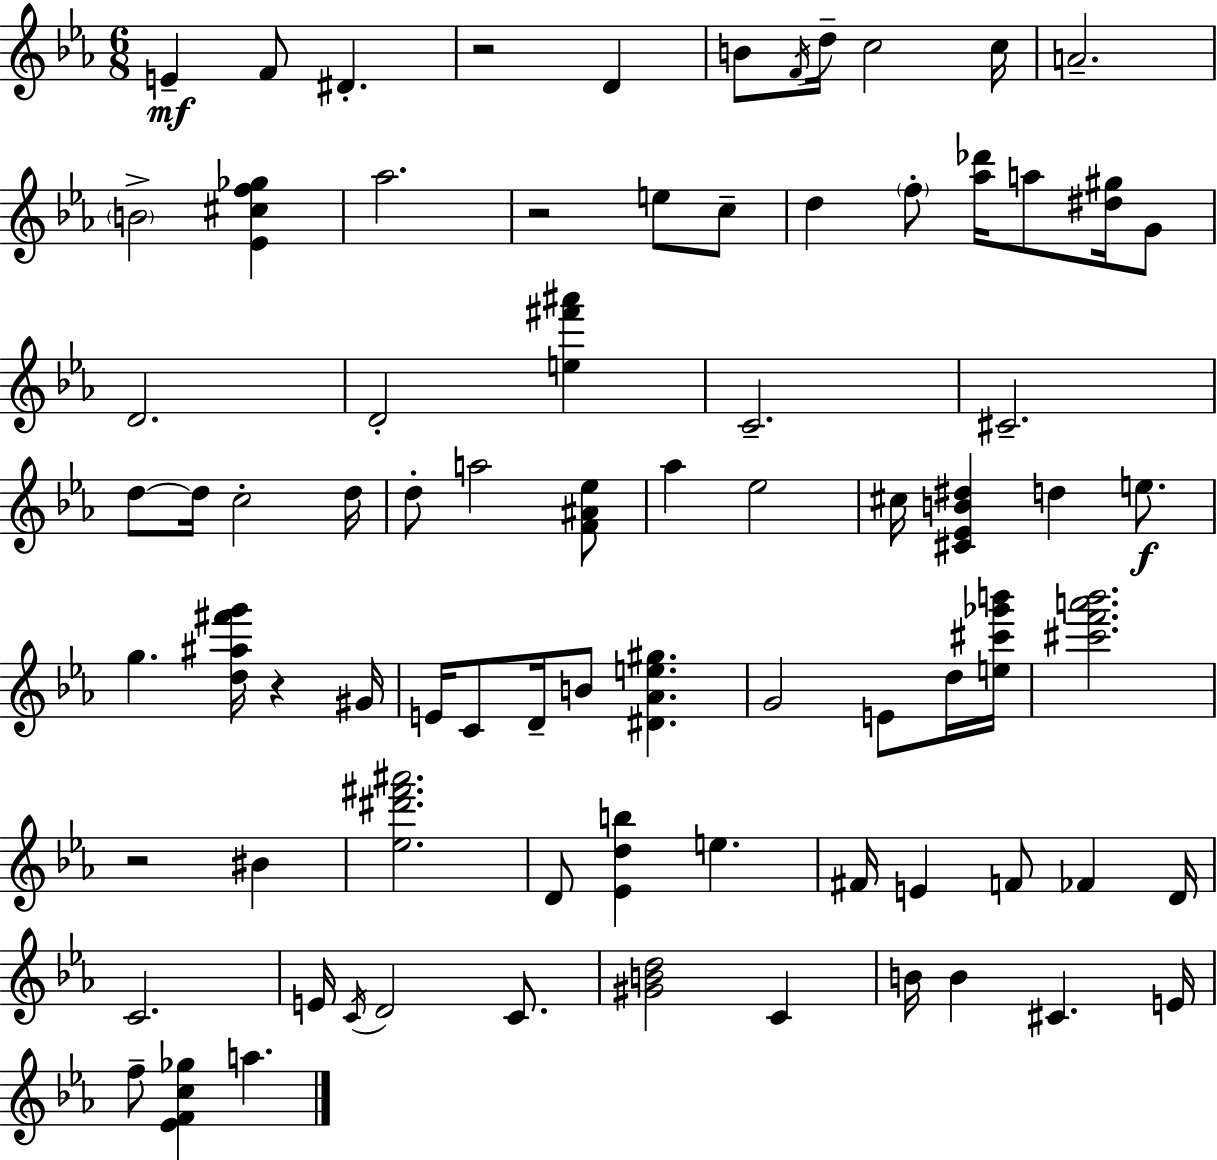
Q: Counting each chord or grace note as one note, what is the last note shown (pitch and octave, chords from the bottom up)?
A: A5